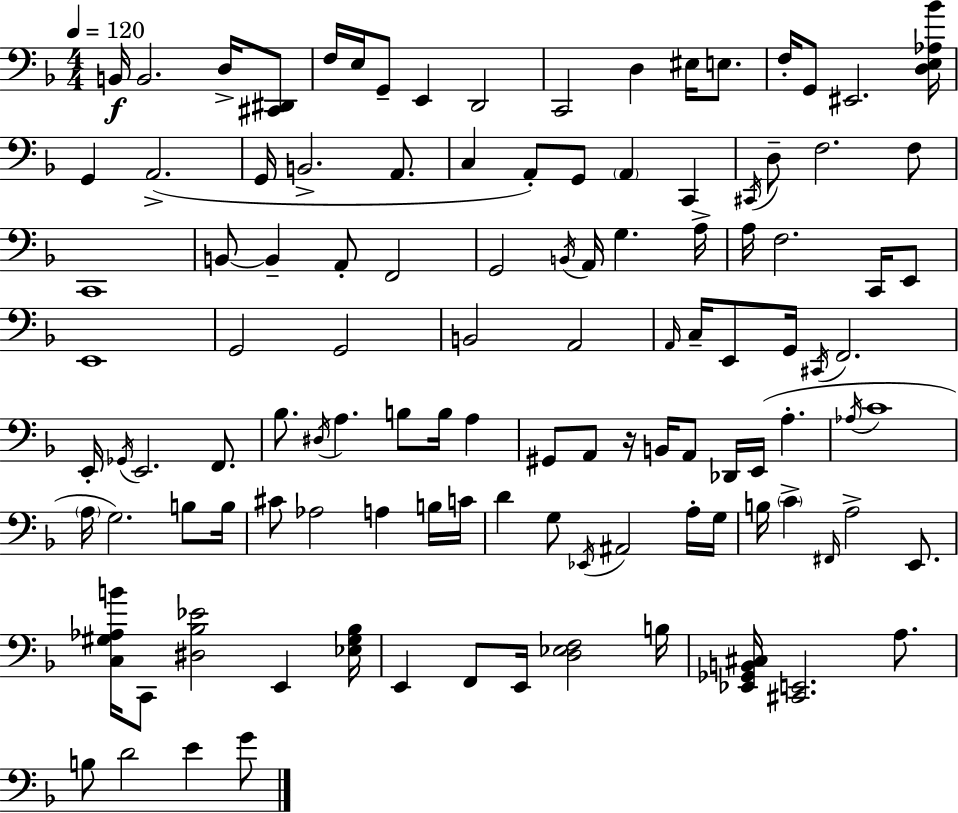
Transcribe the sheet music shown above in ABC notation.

X:1
T:
M:4/4
L:1/8
Q:1/4=120
K:F clef=bass
!f!=B,,/2 =B,,6 !accent!D,/2 [^C,,^D,,] | F,/2 E,/2 !tenuto!G,, E,,2 D,,4 | C,,4 D,2 ^E,/2 =E,3/2 | .F,/2 G,, ^E,,6 [D,=E,_A,B]/2 |
G,,2 (!accent!A,,6 | G,,/2 !accent!=B,,6 A,,3/2 | C,2 .A,,) G,, A,,2 C,,2 | {/^C,,/2} !tenuto!D, F,6 F, |
C,,8 | =B,,- !tenuto!=B,,2 .A,, F,,4 | G,,4 {/=B,,/2} A,,/2 G,3 !accent!A,/2 | A,/2 F,6 C,,/2 E,, |
E,,8 | G,,4 G,,4 | =B,,4 A,,4 | {A,,/2} !tenuto!C,/2 E,, G,,/2 {/^C,,/2} F,,6 |
.E,,/2 {/_G,,/2} E,,6 F,,3/2 | B,3/2 {/^D,/2} A,3 =B, =B,/2 A,2 | ^G,, A,, z/2 =B,,/2 A,, _D,,/2 (E,,/2 .A,3 | {/_A,/2} C8 |
A,/2 G,6) =B, =B,/2 | ^C _A,4 =A,2 =B,/2 =C/2 | D2 G, {/_E,,/2} ^A,,4 .=A,/2 G,/2 | =B,/2 !accent!C2 {^F,,/2} !accent!A,4 E,,3/2 |
[C,^G,_A,=B]/2 C,, [^D,_B,_E]4 =E,,2 [_E,^G,_B,]/2 | E,,2 F,, E,,/2 [D,_E,F,]4 =B,/2 | [_E,,_G,,=B,,^C,]/2 [^C,,=E,,]6 A,3/2 | =B, D4 E2 G |]